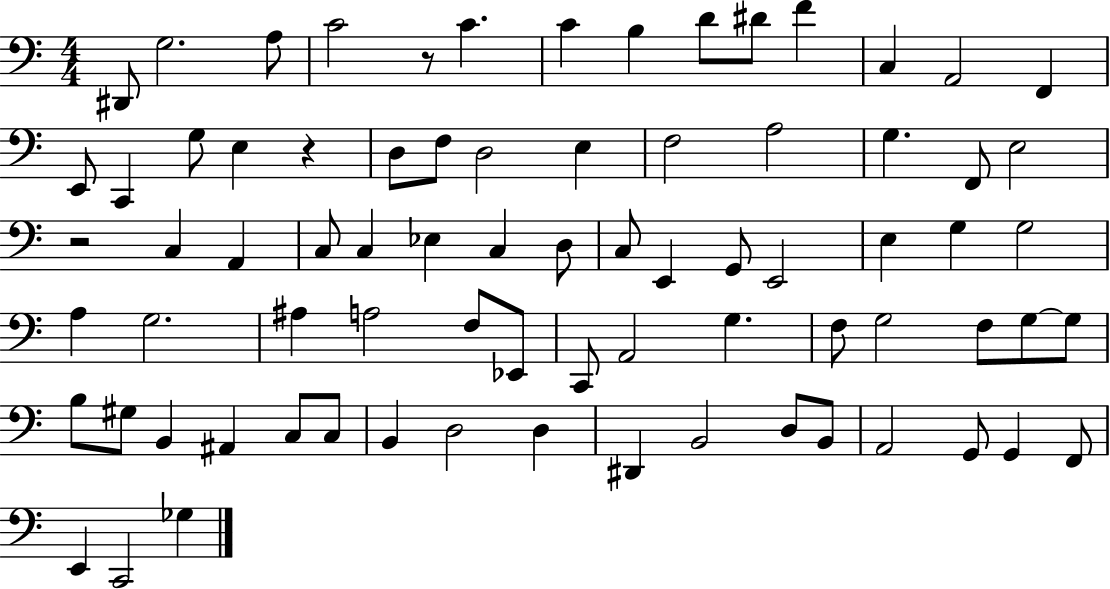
{
  \clef bass
  \numericTimeSignature
  \time 4/4
  \key c \major
  dis,8 g2. a8 | c'2 r8 c'4. | c'4 b4 d'8 dis'8 f'4 | c4 a,2 f,4 | \break e,8 c,4 g8 e4 r4 | d8 f8 d2 e4 | f2 a2 | g4. f,8 e2 | \break r2 c4 a,4 | c8 c4 ees4 c4 d8 | c8 e,4 g,8 e,2 | e4 g4 g2 | \break a4 g2. | ais4 a2 f8 ees,8 | c,8 a,2 g4. | f8 g2 f8 g8~ g8 | \break b8 gis8 b,4 ais,4 c8 c8 | b,4 d2 d4 | dis,4 b,2 d8 b,8 | a,2 g,8 g,4 f,8 | \break e,4 c,2 ges4 | \bar "|."
}